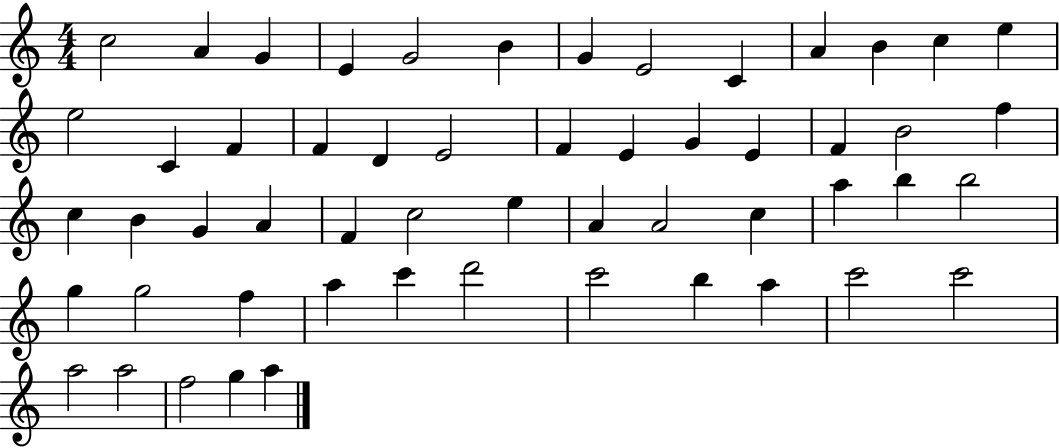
{
  \clef treble
  \numericTimeSignature
  \time 4/4
  \key c \major
  c''2 a'4 g'4 | e'4 g'2 b'4 | g'4 e'2 c'4 | a'4 b'4 c''4 e''4 | \break e''2 c'4 f'4 | f'4 d'4 e'2 | f'4 e'4 g'4 e'4 | f'4 b'2 f''4 | \break c''4 b'4 g'4 a'4 | f'4 c''2 e''4 | a'4 a'2 c''4 | a''4 b''4 b''2 | \break g''4 g''2 f''4 | a''4 c'''4 d'''2 | c'''2 b''4 a''4 | c'''2 c'''2 | \break a''2 a''2 | f''2 g''4 a''4 | \bar "|."
}